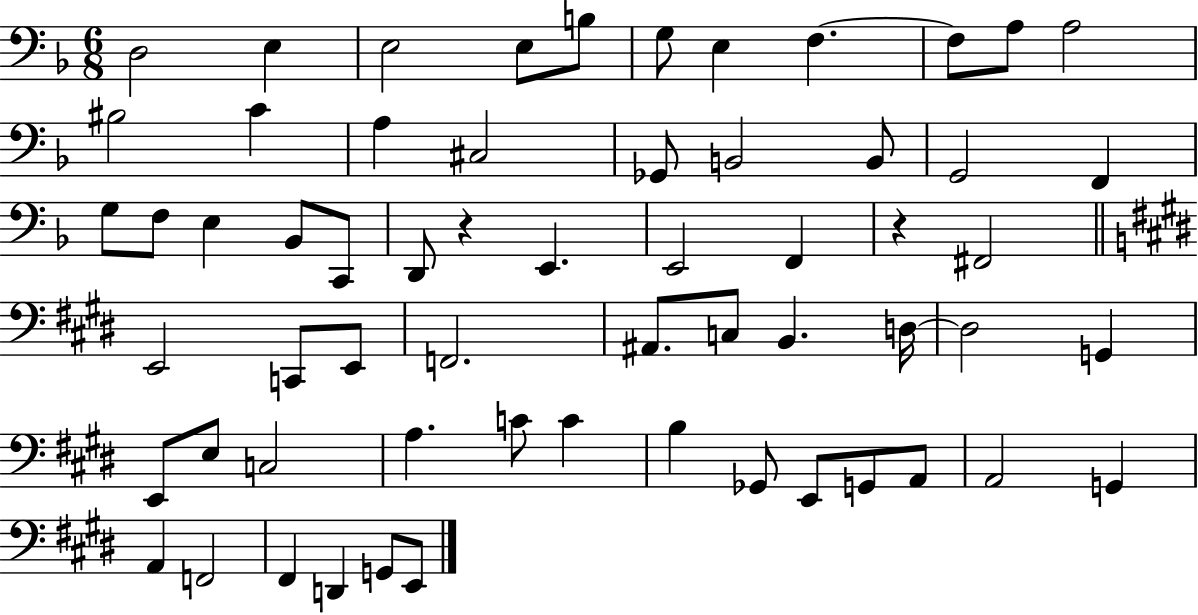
D3/h E3/q E3/h E3/e B3/e G3/e E3/q F3/q. F3/e A3/e A3/h B#3/h C4/q A3/q C#3/h Gb2/e B2/h B2/e G2/h F2/q G3/e F3/e E3/q Bb2/e C2/e D2/e R/q E2/q. E2/h F2/q R/q F#2/h E2/h C2/e E2/e F2/h. A#2/e. C3/e B2/q. D3/s D3/h G2/q E2/e E3/e C3/h A3/q. C4/e C4/q B3/q Gb2/e E2/e G2/e A2/e A2/h G2/q A2/q F2/h F#2/q D2/q G2/e E2/e